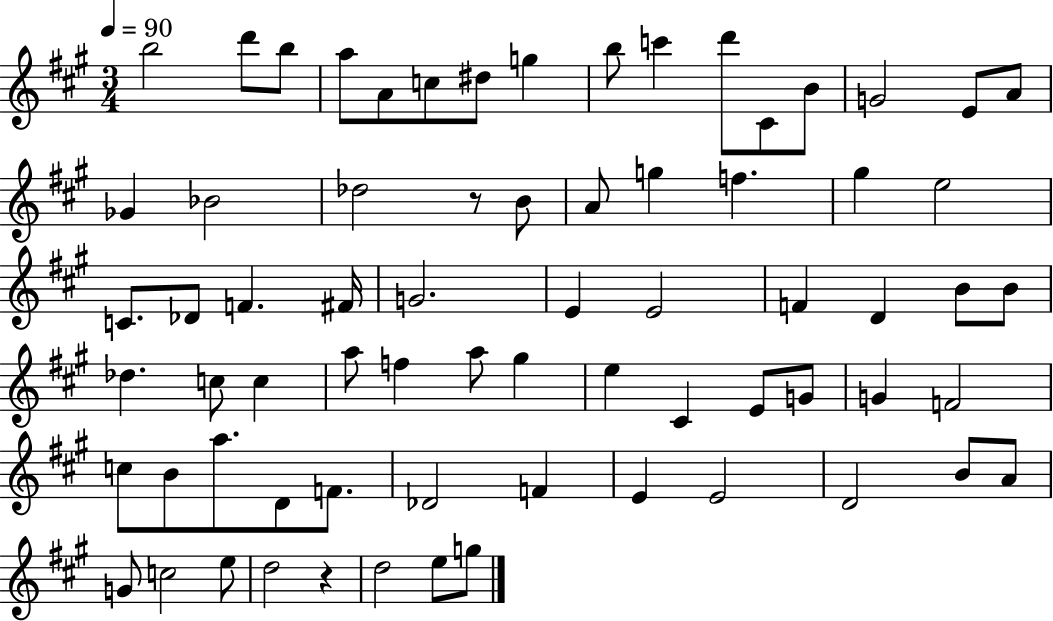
B5/h D6/e B5/e A5/e A4/e C5/e D#5/e G5/q B5/e C6/q D6/e C#4/e B4/e G4/h E4/e A4/e Gb4/q Bb4/h Db5/h R/e B4/e A4/e G5/q F5/q. G#5/q E5/h C4/e. Db4/e F4/q. F#4/s G4/h. E4/q E4/h F4/q D4/q B4/e B4/e Db5/q. C5/e C5/q A5/e F5/q A5/e G#5/q E5/q C#4/q E4/e G4/e G4/q F4/h C5/e B4/e A5/e. D4/e F4/e. Db4/h F4/q E4/q E4/h D4/h B4/e A4/e G4/e C5/h E5/e D5/h R/q D5/h E5/e G5/e